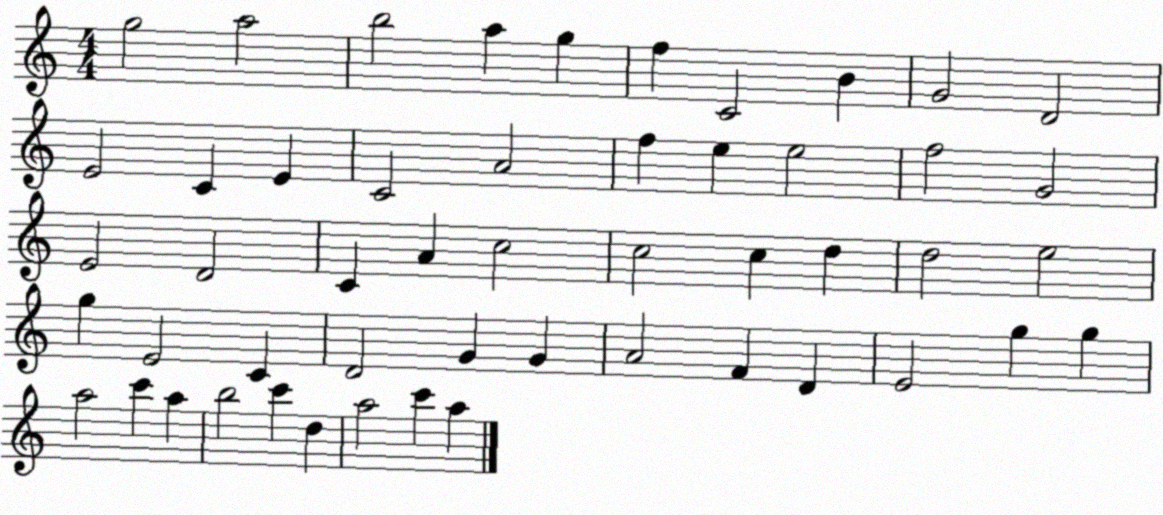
X:1
T:
M:4/4
L:1/8
K:C
g4 a4 | b4 a2 g2 | f2 C4 B2 | G4 D4 |
E4 C2 E2 | C4 A4 | f2 e2 e4 | f4 G4 |
E4 D4 | C2 A2 c4 | c4 c2 d2 | d4 e4 |
g2 E4 C2 | D4 G2 G2 | A4 F2 D2 | E4 g2 g2 |
a4 c'2 a2 | b4 c'2 d2 | a4 c'2 a2 |]